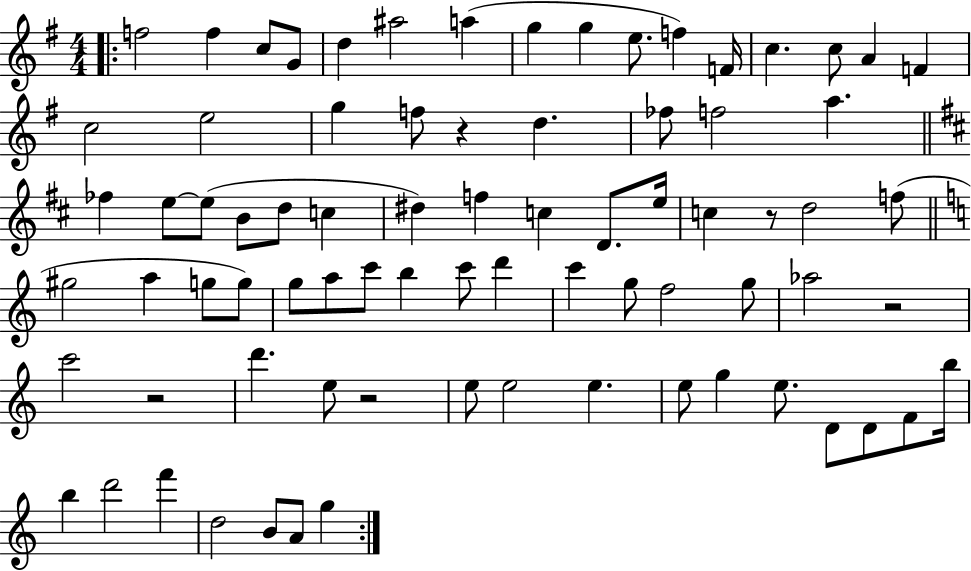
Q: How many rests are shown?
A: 5